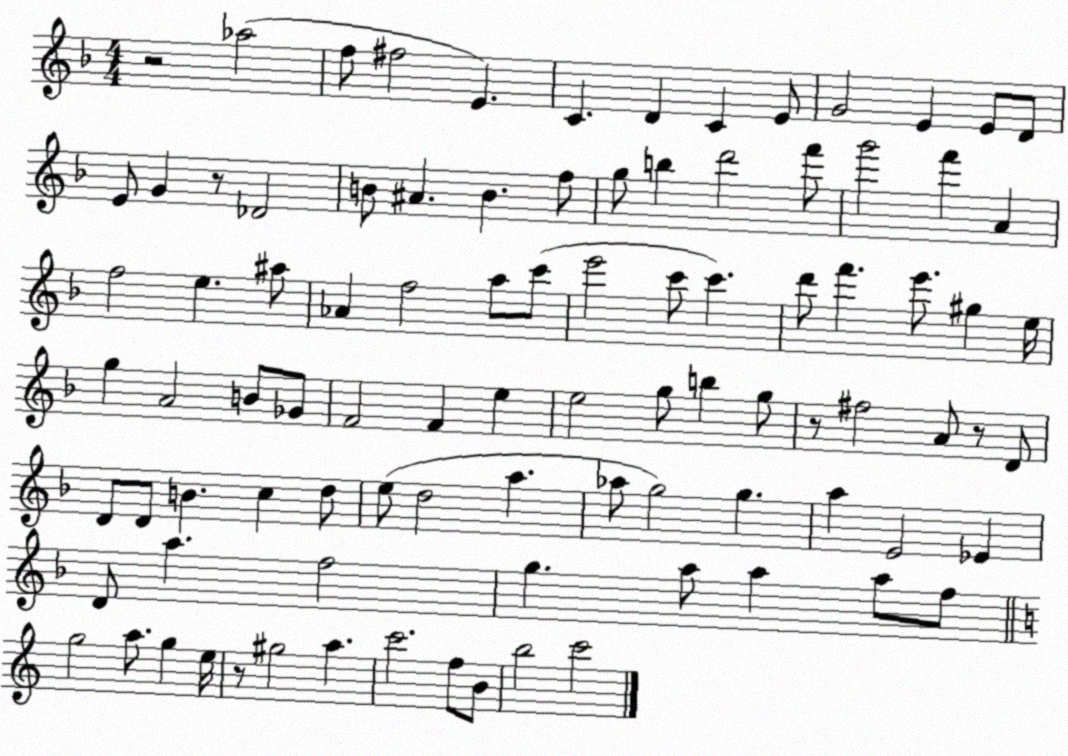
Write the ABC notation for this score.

X:1
T:
M:4/4
L:1/8
K:F
z4 (_a4 | f ^f4 E3) | C3 D2 C2 E | G4 E2 E D |
E G2 z _D4 | =B ^A3 =B3 f | g =b2 d'4 f' | g'4 f'2 A2 |
f4 e3 ^a | _A2 f4 =a (c' | e'4 c' c'3) | d' f'3 e'3/2 ^g2 e/2 |
g2 A4 =B _G | F4 F2 e2 | e4 g =b2 g | z ^f4 A z D |
D D =B3 c2 d | (e d4 a3 | _a g4) g3 | a2 E4 _E2 |
D a3 f4 | g3 a a2 a f ||
K:Am
g4 a3/2 g2 e/2 | z ^g4 a3 | c'6 f B | b4 c'4 |]